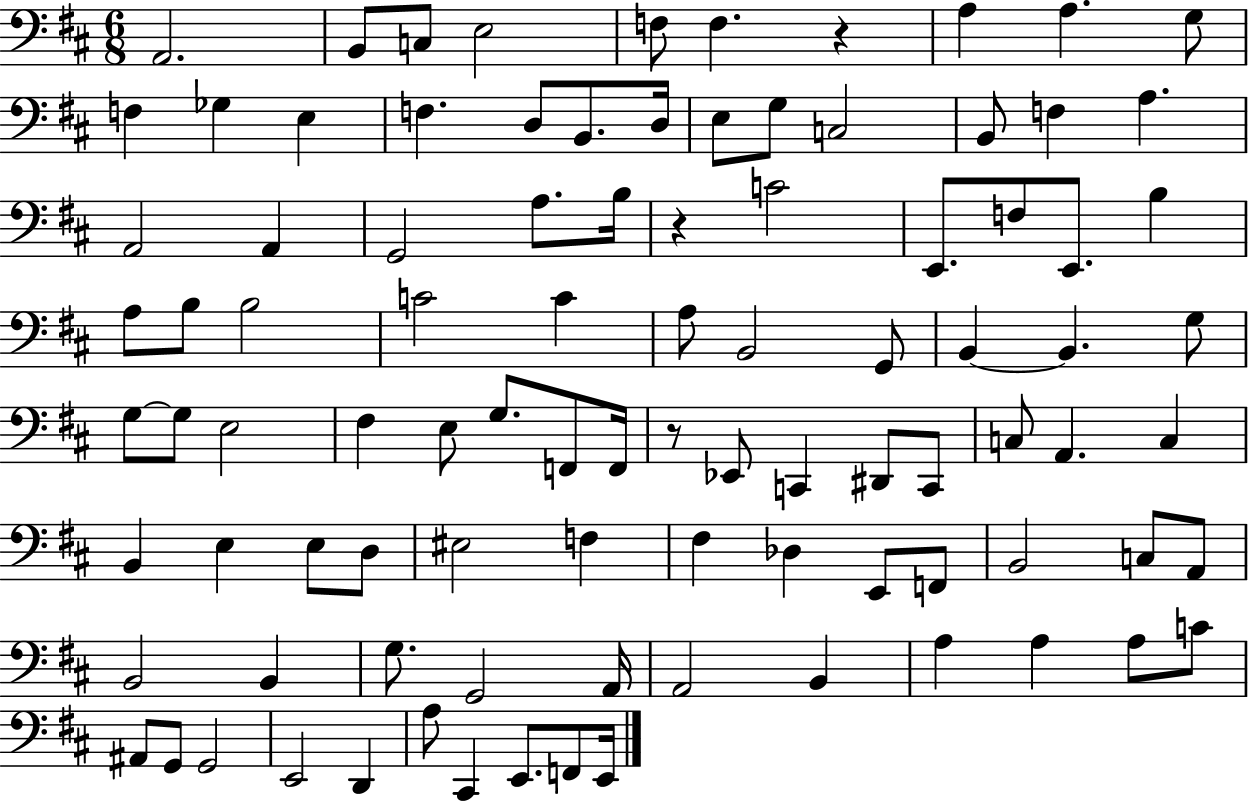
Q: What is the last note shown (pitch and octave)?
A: E2